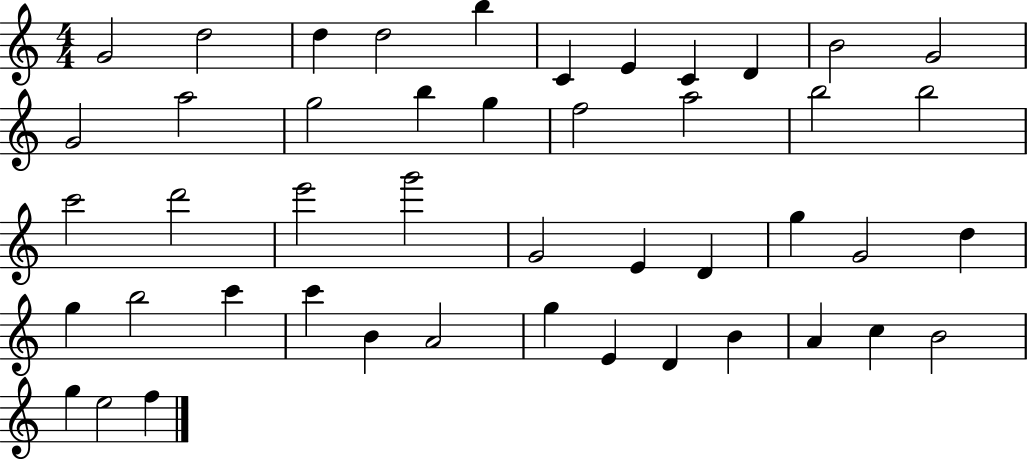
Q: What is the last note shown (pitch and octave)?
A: F5